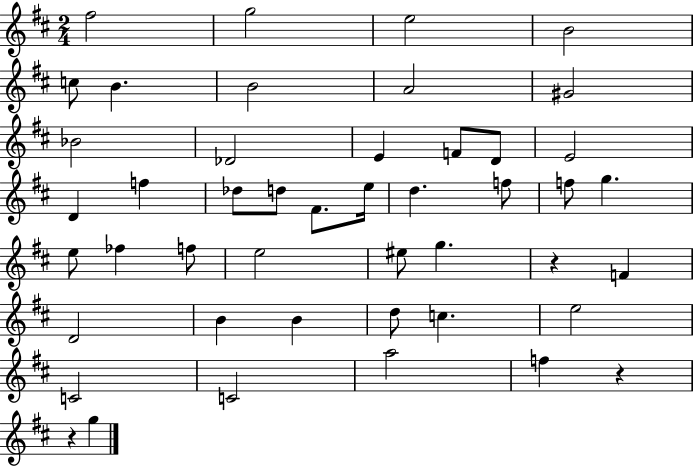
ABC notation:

X:1
T:
M:2/4
L:1/8
K:D
f4 | g4 | e4 | B4 |
=c B3 | B4 | A4 | ^G4 |
_B4 | _D4 | E2 =F D | E4 |
D2 =f2 | _d =d F3/2 e/2 | d3 =f | =f g3 |
e _f2 =f | e4 | ^e g3 | z2 =F2 |
D4 | B2 B2 | d =c3 | e4 |
=C4 | =C4 | a4 | =f2 z2 |
z2 g2 |]